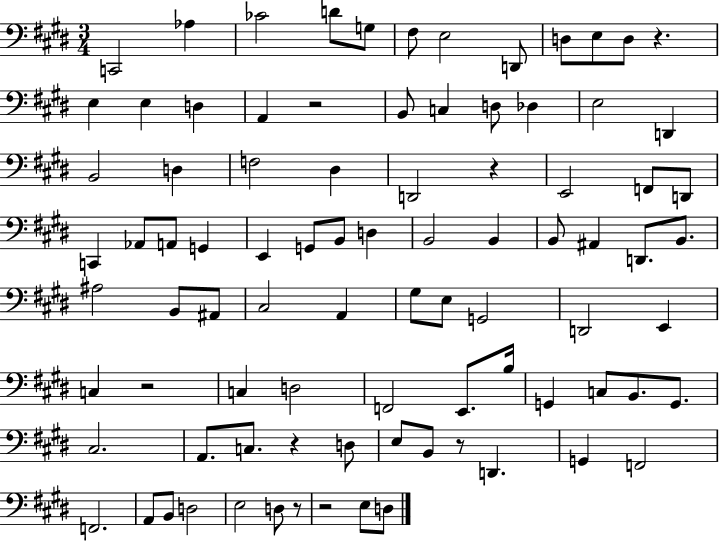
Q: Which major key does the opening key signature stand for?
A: E major